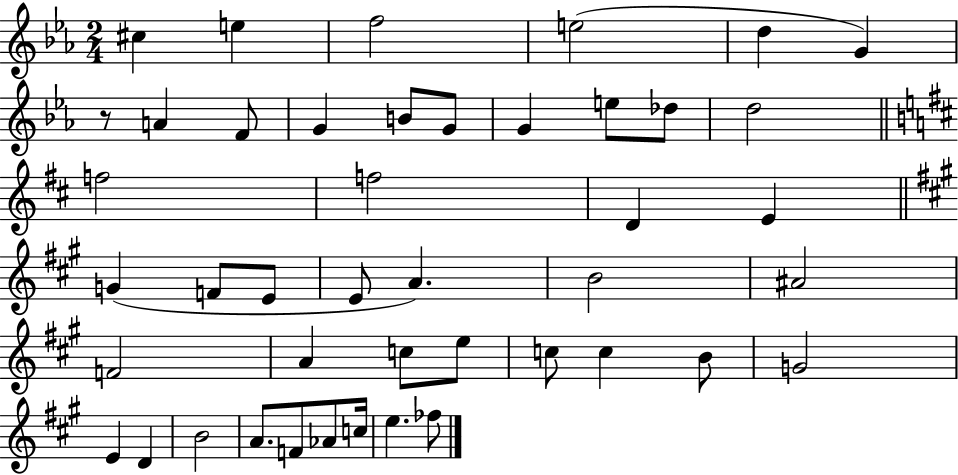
C#5/q E5/q F5/h E5/h D5/q G4/q R/e A4/q F4/e G4/q B4/e G4/e G4/q E5/e Db5/e D5/h F5/h F5/h D4/q E4/q G4/q F4/e E4/e E4/e A4/q. B4/h A#4/h F4/h A4/q C5/e E5/e C5/e C5/q B4/e G4/h E4/q D4/q B4/h A4/e. F4/e Ab4/e C5/s E5/q. Fb5/e